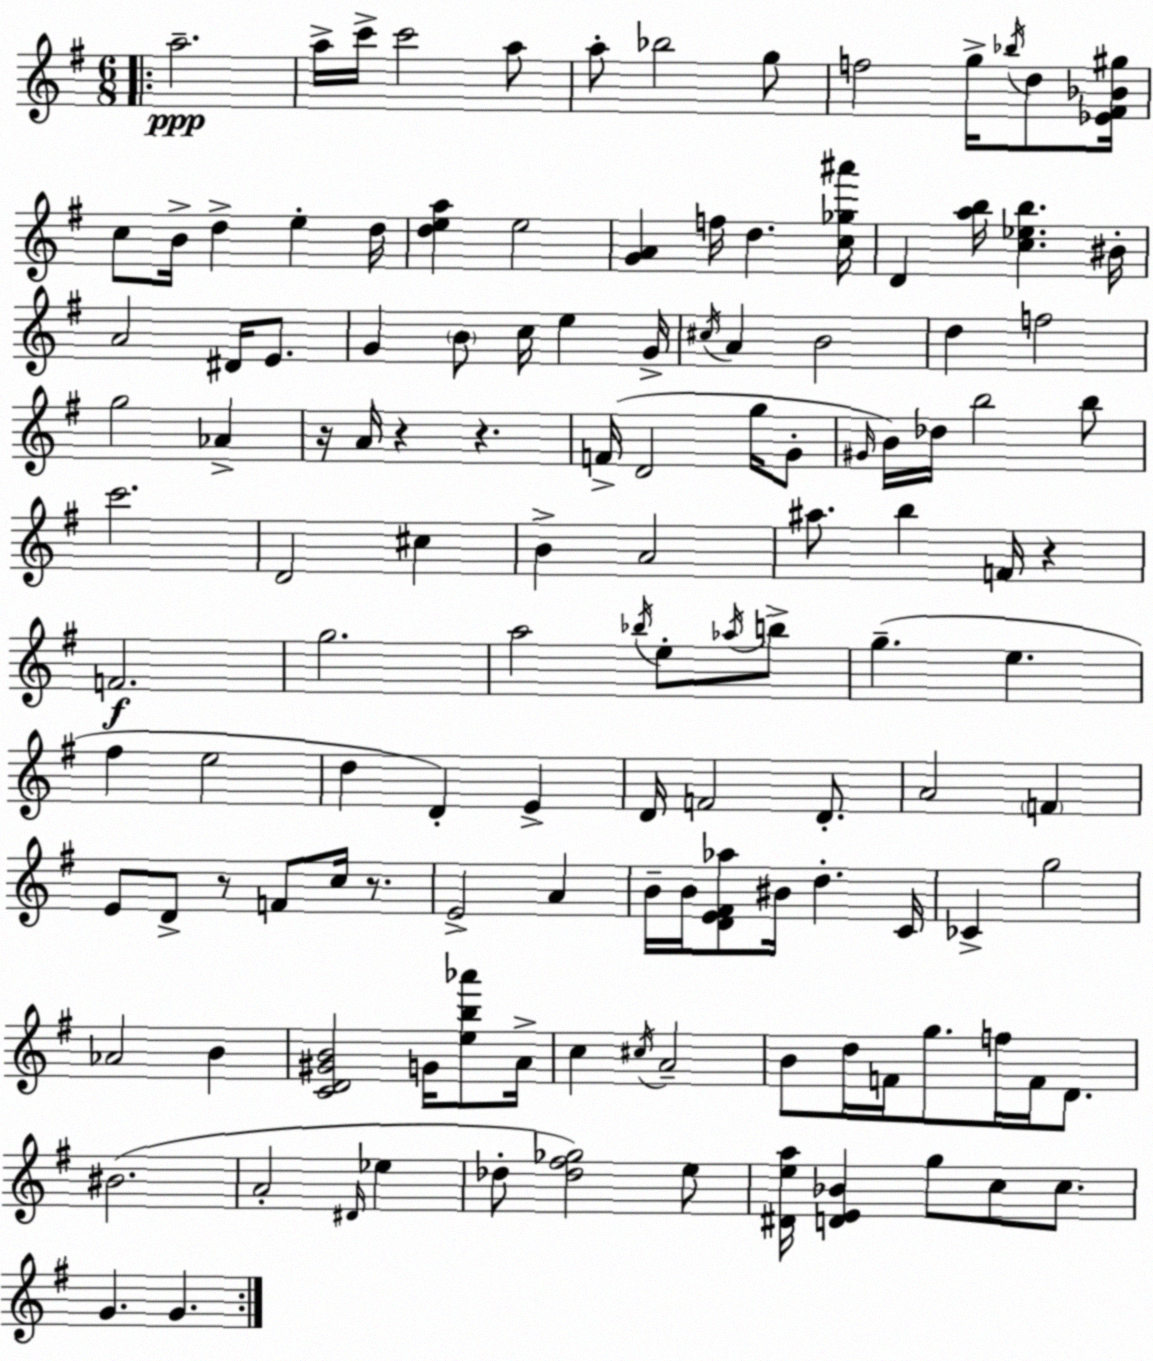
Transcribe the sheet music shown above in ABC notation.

X:1
T:
M:6/8
L:1/8
K:G
|: !ppp!!tenuto!a6 | !accent!a/2 !accent!c'/2 c'4 a | .a _b4 g | =f4 !accent!g/2 {/_b/2} d [_E^F_B^g]/2 |
c !accent!B/2 !accent!d2 .e2 d/2 | [dea]2 e4 | [GA]2 =f/2 d3 [c_g^a']/2 | D2 [ab]/2 [c_eb]3 .^B/2 |
A4 ^D/2 E3/2 | G2 B c/2 e2 !accent!G/2 | {/^c/2} A2 B4 | d2 =f4 |
g4 !accent!_A2 | z/2 A/2 z2 z3 | (!accent!=F/2 D4 g/2 .G | {^G/2} B/2) _d/2 b4 b |
c'6 | D4 ^c2 | !accent!B2 A4 | ^a3/2 b2 =F/2 z2 |
!f!=F6 | g6 | a4 {/_b/2} .e {/_a/2} !accent!=b | (!tenuto!g3 e3 |
f2 e4 | d2 .D2) !accent!E2 | D/2 =F4 .D3/2 | A4 =F2 |
E !accent!D z =F c/2 z3/2 | !accent!E4 A2 | !tenuto!B/2 B/2 [DEF_a] ^B/2 .d3 C/2 | !accent!_C2 g4 |
_A4 B2 | [CD^GB]4 =G/2 [eb_a'] !accent!=A/2 | c2 {/^c/2} !tenuto!A4 | B d/2 =F/2 g3/2 =f/2 =F/2 D3/2 |
(^B6 | .A4 {^D/2} _e2 | ._d [_df_g]4) e | [^Dea]/2 [=DE_B]2 g c c3/2 |
G3 G3 :|